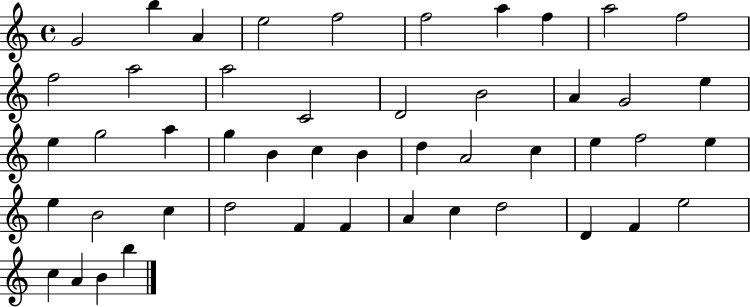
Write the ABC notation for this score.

X:1
T:
M:C
L:1/8
K:C
G4 b2 A2 | e4 f4 | f4 a2 f2 | a4 f4 |
f4 a4 | a4 C4 | D4 B4 | A2 G4 e2 |
e2 g4 a2 | g2 B2 c2 B2 | d2 A4 c2 | e2 f4 e2 |
e2 B4 c2 | d4 F2 F2 | A2 c2 d4 | D2 F2 e4 |
c2 A2 B2 b2 |]